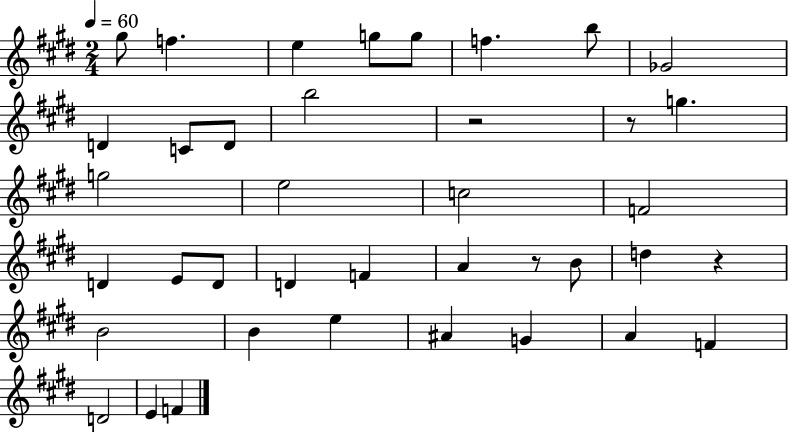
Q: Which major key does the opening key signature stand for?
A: E major